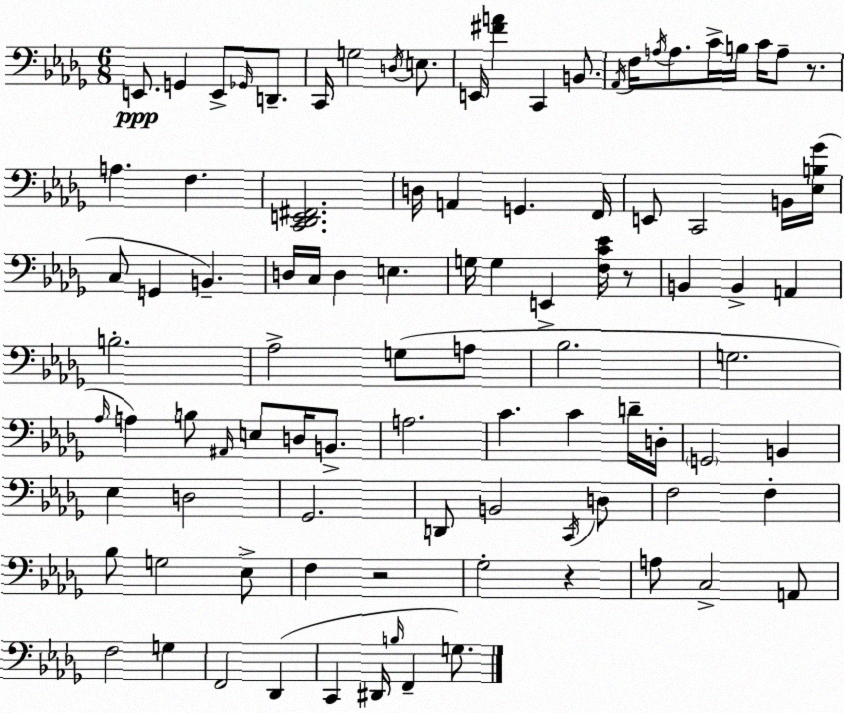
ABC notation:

X:1
T:
M:6/8
L:1/8
K:Bbm clef=bass
!ppp!=E,,3/2 =G,,2 !accent!=E,, {_G,,/2} !tenuto!=D,,3/2 | C,,/2 =G,4 {/=D,/2} =E,3/2 | =E,,/2 [^F=A]2 C,,2 =B,,3/2 | {/A,,/2} F,/2 {/=A,/2} =A,3/2 !accent!C/2 =B,/2 C/2 !tenuto!=A, z3/2 |
=A,3 F,3 | [C,,D,,=E,,^F,,]6 | =D,/2 =A,,2 =G,,3 F,,/2 | =E,, C,,4 =B,,/2 ([_E,=B,G]/2 |
C, =G,,2 !tenuto!=B,,3) | =D,/2 C,/2 =D,2 =E,3 | =G,/2 =G,2 !accent!=E,,2 [F,C_E]/2 z | =B,,2 !accent!=B,,2 =A,,2 |
.=B,6 | !accent!A,4 (=G, =A, | B,6 | =G,6 |
{A,/2} =A,2) =B, {^A,,/2} =E, =D,/2 !accent!=B,,3/2 | =A,6 | C3 C2 !tenuto!=D/2 .=D,/2 | =G,,4 =B,,2 |
E,2 =D,4 | G,,6 | =D,, =B,,4 {/C,,/2} =D, | F,4 .F,2 |
B, =G,4 !accent!E, | F,2 z4 | .G,4 z2 | =A, !accent!C,4 =A,, |
F,4 =G,2 | F,,4 (D,,2 | C,,2 ^D,,/2 {=B,/2} !tenuto!F,,2 =G,3/2) |]